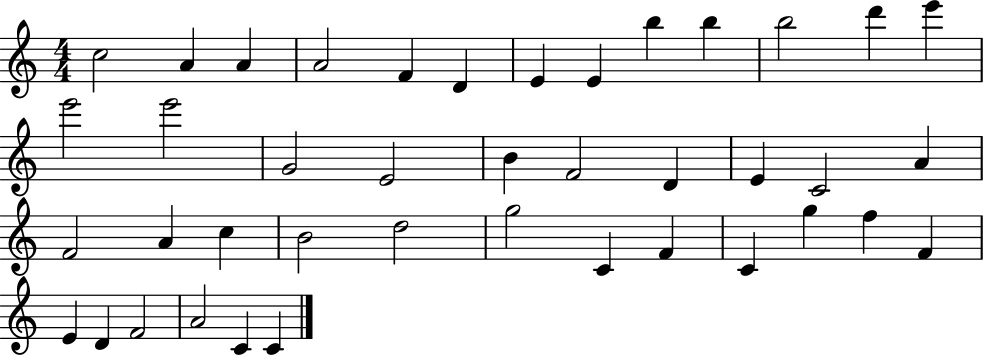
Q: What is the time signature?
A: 4/4